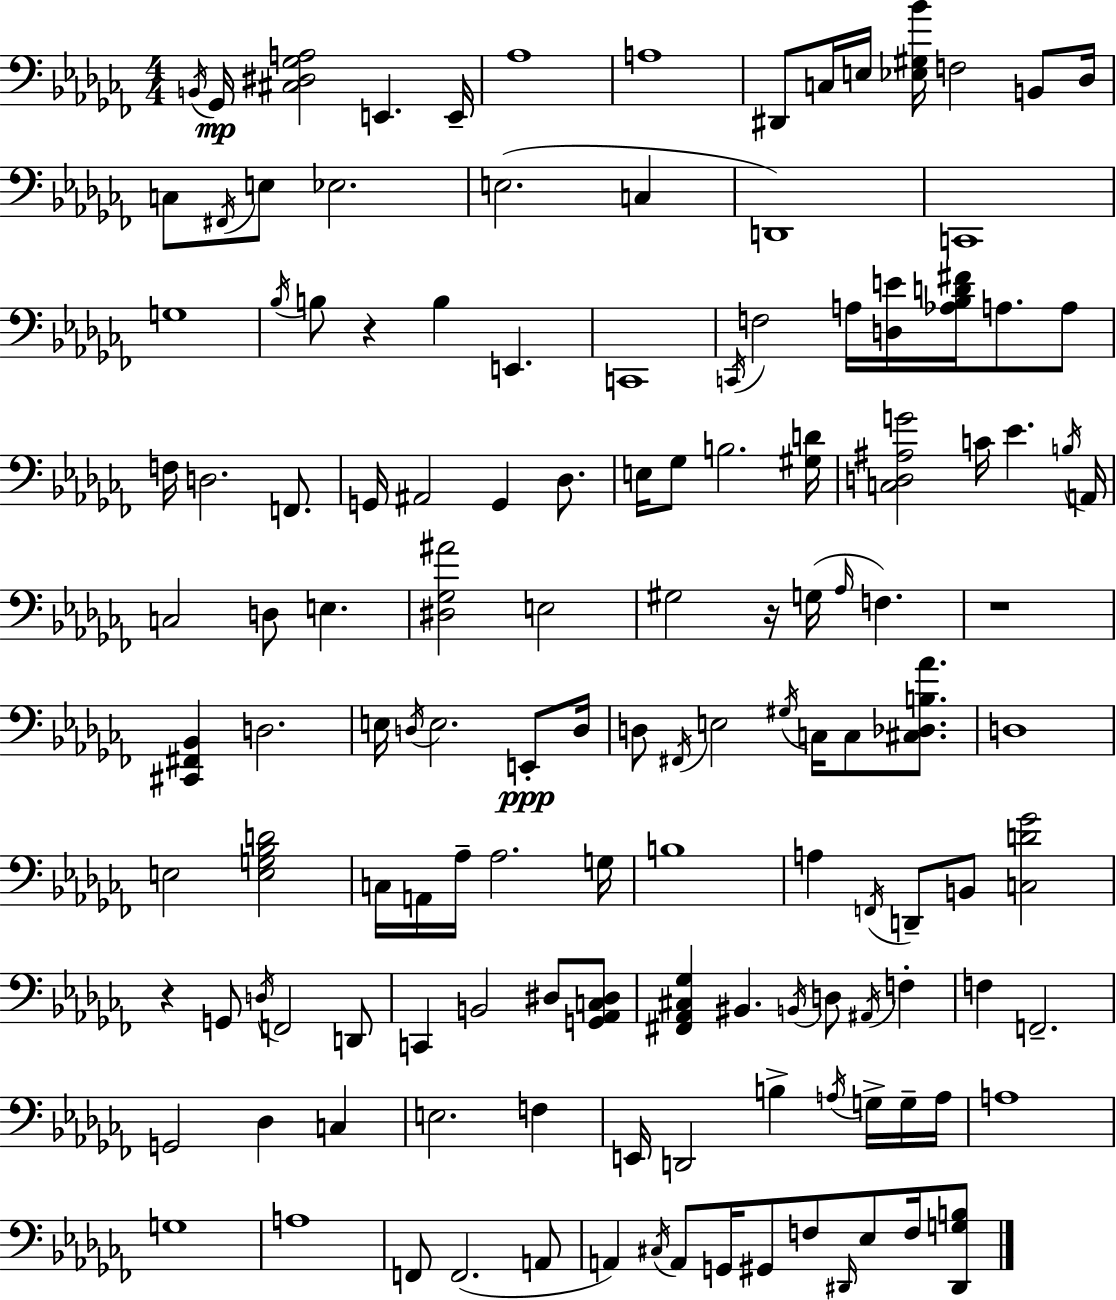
{
  \clef bass
  \numericTimeSignature
  \time 4/4
  \key aes \minor
  \acciaccatura { b,16 }\mp ges,16 <cis dis ges a>2 e,4. e,16-- | aes1 | a1 | dis,8 c16 e16 <ees gis bes'>16 f2 b,8 des16 | \break c8 \acciaccatura { fis,16 } e8 ees2. | e2.( c4 | d,1) | c,1 | \break g1 | \acciaccatura { bes16 } b8 r4 b4 e,4. | c,1 | \acciaccatura { c,16 } f2 a16 <d e'>16 <aes bes d' fis'>16 a8. a8 | \break f16 d2. f,8. | g,16 ais,2 g,4 des8. | e16 ges8 b2. <gis d'>16 | <c d ais g'>2 c'16 ees'4. \acciaccatura { b16 } a,16 | \break c2 d8 e4. | <dis ges ais'>2 e2 | gis2 r16 g16( \grace { aes16 } f4.) | r1 | \break <cis, fis, bes,>4 d2. | e16 \acciaccatura { d16 } e2. e,8-.\ppp d16 | d8 \acciaccatura { fis,16 } e2 \acciaccatura { gis16 } c16 c8 <cis des b aes'>8. | d1 | \break e2 <e g bes d'>2 | c16 a,16 aes16-- aes2. g16 | b1 | a4 \acciaccatura { f,16 } d,8-- b,8 <c d' ges'>2 | \break r4 g,8 \acciaccatura { d16 } f,2 d,8 | c,4 b,2 dis8 <g, aes, c dis>8 | <fis, aes, cis ges>4 bis,4. \acciaccatura { b,16 } d8 \acciaccatura { ais,16 } f4-. | f4 f,2.-- | \break g,2 des4 c4 | e2. f4 | e,16 d,2 b4-> \acciaccatura { a16 } g16-> g16-- a16 | a1 | \break g1 | a1 | f,8 f,2.( a,8 | a,4) \acciaccatura { cis16 } a,8 g,16 gis,8 f8 \grace { dis,16 } ees8 f16 <dis, g b>8 | \break \bar "|."
}